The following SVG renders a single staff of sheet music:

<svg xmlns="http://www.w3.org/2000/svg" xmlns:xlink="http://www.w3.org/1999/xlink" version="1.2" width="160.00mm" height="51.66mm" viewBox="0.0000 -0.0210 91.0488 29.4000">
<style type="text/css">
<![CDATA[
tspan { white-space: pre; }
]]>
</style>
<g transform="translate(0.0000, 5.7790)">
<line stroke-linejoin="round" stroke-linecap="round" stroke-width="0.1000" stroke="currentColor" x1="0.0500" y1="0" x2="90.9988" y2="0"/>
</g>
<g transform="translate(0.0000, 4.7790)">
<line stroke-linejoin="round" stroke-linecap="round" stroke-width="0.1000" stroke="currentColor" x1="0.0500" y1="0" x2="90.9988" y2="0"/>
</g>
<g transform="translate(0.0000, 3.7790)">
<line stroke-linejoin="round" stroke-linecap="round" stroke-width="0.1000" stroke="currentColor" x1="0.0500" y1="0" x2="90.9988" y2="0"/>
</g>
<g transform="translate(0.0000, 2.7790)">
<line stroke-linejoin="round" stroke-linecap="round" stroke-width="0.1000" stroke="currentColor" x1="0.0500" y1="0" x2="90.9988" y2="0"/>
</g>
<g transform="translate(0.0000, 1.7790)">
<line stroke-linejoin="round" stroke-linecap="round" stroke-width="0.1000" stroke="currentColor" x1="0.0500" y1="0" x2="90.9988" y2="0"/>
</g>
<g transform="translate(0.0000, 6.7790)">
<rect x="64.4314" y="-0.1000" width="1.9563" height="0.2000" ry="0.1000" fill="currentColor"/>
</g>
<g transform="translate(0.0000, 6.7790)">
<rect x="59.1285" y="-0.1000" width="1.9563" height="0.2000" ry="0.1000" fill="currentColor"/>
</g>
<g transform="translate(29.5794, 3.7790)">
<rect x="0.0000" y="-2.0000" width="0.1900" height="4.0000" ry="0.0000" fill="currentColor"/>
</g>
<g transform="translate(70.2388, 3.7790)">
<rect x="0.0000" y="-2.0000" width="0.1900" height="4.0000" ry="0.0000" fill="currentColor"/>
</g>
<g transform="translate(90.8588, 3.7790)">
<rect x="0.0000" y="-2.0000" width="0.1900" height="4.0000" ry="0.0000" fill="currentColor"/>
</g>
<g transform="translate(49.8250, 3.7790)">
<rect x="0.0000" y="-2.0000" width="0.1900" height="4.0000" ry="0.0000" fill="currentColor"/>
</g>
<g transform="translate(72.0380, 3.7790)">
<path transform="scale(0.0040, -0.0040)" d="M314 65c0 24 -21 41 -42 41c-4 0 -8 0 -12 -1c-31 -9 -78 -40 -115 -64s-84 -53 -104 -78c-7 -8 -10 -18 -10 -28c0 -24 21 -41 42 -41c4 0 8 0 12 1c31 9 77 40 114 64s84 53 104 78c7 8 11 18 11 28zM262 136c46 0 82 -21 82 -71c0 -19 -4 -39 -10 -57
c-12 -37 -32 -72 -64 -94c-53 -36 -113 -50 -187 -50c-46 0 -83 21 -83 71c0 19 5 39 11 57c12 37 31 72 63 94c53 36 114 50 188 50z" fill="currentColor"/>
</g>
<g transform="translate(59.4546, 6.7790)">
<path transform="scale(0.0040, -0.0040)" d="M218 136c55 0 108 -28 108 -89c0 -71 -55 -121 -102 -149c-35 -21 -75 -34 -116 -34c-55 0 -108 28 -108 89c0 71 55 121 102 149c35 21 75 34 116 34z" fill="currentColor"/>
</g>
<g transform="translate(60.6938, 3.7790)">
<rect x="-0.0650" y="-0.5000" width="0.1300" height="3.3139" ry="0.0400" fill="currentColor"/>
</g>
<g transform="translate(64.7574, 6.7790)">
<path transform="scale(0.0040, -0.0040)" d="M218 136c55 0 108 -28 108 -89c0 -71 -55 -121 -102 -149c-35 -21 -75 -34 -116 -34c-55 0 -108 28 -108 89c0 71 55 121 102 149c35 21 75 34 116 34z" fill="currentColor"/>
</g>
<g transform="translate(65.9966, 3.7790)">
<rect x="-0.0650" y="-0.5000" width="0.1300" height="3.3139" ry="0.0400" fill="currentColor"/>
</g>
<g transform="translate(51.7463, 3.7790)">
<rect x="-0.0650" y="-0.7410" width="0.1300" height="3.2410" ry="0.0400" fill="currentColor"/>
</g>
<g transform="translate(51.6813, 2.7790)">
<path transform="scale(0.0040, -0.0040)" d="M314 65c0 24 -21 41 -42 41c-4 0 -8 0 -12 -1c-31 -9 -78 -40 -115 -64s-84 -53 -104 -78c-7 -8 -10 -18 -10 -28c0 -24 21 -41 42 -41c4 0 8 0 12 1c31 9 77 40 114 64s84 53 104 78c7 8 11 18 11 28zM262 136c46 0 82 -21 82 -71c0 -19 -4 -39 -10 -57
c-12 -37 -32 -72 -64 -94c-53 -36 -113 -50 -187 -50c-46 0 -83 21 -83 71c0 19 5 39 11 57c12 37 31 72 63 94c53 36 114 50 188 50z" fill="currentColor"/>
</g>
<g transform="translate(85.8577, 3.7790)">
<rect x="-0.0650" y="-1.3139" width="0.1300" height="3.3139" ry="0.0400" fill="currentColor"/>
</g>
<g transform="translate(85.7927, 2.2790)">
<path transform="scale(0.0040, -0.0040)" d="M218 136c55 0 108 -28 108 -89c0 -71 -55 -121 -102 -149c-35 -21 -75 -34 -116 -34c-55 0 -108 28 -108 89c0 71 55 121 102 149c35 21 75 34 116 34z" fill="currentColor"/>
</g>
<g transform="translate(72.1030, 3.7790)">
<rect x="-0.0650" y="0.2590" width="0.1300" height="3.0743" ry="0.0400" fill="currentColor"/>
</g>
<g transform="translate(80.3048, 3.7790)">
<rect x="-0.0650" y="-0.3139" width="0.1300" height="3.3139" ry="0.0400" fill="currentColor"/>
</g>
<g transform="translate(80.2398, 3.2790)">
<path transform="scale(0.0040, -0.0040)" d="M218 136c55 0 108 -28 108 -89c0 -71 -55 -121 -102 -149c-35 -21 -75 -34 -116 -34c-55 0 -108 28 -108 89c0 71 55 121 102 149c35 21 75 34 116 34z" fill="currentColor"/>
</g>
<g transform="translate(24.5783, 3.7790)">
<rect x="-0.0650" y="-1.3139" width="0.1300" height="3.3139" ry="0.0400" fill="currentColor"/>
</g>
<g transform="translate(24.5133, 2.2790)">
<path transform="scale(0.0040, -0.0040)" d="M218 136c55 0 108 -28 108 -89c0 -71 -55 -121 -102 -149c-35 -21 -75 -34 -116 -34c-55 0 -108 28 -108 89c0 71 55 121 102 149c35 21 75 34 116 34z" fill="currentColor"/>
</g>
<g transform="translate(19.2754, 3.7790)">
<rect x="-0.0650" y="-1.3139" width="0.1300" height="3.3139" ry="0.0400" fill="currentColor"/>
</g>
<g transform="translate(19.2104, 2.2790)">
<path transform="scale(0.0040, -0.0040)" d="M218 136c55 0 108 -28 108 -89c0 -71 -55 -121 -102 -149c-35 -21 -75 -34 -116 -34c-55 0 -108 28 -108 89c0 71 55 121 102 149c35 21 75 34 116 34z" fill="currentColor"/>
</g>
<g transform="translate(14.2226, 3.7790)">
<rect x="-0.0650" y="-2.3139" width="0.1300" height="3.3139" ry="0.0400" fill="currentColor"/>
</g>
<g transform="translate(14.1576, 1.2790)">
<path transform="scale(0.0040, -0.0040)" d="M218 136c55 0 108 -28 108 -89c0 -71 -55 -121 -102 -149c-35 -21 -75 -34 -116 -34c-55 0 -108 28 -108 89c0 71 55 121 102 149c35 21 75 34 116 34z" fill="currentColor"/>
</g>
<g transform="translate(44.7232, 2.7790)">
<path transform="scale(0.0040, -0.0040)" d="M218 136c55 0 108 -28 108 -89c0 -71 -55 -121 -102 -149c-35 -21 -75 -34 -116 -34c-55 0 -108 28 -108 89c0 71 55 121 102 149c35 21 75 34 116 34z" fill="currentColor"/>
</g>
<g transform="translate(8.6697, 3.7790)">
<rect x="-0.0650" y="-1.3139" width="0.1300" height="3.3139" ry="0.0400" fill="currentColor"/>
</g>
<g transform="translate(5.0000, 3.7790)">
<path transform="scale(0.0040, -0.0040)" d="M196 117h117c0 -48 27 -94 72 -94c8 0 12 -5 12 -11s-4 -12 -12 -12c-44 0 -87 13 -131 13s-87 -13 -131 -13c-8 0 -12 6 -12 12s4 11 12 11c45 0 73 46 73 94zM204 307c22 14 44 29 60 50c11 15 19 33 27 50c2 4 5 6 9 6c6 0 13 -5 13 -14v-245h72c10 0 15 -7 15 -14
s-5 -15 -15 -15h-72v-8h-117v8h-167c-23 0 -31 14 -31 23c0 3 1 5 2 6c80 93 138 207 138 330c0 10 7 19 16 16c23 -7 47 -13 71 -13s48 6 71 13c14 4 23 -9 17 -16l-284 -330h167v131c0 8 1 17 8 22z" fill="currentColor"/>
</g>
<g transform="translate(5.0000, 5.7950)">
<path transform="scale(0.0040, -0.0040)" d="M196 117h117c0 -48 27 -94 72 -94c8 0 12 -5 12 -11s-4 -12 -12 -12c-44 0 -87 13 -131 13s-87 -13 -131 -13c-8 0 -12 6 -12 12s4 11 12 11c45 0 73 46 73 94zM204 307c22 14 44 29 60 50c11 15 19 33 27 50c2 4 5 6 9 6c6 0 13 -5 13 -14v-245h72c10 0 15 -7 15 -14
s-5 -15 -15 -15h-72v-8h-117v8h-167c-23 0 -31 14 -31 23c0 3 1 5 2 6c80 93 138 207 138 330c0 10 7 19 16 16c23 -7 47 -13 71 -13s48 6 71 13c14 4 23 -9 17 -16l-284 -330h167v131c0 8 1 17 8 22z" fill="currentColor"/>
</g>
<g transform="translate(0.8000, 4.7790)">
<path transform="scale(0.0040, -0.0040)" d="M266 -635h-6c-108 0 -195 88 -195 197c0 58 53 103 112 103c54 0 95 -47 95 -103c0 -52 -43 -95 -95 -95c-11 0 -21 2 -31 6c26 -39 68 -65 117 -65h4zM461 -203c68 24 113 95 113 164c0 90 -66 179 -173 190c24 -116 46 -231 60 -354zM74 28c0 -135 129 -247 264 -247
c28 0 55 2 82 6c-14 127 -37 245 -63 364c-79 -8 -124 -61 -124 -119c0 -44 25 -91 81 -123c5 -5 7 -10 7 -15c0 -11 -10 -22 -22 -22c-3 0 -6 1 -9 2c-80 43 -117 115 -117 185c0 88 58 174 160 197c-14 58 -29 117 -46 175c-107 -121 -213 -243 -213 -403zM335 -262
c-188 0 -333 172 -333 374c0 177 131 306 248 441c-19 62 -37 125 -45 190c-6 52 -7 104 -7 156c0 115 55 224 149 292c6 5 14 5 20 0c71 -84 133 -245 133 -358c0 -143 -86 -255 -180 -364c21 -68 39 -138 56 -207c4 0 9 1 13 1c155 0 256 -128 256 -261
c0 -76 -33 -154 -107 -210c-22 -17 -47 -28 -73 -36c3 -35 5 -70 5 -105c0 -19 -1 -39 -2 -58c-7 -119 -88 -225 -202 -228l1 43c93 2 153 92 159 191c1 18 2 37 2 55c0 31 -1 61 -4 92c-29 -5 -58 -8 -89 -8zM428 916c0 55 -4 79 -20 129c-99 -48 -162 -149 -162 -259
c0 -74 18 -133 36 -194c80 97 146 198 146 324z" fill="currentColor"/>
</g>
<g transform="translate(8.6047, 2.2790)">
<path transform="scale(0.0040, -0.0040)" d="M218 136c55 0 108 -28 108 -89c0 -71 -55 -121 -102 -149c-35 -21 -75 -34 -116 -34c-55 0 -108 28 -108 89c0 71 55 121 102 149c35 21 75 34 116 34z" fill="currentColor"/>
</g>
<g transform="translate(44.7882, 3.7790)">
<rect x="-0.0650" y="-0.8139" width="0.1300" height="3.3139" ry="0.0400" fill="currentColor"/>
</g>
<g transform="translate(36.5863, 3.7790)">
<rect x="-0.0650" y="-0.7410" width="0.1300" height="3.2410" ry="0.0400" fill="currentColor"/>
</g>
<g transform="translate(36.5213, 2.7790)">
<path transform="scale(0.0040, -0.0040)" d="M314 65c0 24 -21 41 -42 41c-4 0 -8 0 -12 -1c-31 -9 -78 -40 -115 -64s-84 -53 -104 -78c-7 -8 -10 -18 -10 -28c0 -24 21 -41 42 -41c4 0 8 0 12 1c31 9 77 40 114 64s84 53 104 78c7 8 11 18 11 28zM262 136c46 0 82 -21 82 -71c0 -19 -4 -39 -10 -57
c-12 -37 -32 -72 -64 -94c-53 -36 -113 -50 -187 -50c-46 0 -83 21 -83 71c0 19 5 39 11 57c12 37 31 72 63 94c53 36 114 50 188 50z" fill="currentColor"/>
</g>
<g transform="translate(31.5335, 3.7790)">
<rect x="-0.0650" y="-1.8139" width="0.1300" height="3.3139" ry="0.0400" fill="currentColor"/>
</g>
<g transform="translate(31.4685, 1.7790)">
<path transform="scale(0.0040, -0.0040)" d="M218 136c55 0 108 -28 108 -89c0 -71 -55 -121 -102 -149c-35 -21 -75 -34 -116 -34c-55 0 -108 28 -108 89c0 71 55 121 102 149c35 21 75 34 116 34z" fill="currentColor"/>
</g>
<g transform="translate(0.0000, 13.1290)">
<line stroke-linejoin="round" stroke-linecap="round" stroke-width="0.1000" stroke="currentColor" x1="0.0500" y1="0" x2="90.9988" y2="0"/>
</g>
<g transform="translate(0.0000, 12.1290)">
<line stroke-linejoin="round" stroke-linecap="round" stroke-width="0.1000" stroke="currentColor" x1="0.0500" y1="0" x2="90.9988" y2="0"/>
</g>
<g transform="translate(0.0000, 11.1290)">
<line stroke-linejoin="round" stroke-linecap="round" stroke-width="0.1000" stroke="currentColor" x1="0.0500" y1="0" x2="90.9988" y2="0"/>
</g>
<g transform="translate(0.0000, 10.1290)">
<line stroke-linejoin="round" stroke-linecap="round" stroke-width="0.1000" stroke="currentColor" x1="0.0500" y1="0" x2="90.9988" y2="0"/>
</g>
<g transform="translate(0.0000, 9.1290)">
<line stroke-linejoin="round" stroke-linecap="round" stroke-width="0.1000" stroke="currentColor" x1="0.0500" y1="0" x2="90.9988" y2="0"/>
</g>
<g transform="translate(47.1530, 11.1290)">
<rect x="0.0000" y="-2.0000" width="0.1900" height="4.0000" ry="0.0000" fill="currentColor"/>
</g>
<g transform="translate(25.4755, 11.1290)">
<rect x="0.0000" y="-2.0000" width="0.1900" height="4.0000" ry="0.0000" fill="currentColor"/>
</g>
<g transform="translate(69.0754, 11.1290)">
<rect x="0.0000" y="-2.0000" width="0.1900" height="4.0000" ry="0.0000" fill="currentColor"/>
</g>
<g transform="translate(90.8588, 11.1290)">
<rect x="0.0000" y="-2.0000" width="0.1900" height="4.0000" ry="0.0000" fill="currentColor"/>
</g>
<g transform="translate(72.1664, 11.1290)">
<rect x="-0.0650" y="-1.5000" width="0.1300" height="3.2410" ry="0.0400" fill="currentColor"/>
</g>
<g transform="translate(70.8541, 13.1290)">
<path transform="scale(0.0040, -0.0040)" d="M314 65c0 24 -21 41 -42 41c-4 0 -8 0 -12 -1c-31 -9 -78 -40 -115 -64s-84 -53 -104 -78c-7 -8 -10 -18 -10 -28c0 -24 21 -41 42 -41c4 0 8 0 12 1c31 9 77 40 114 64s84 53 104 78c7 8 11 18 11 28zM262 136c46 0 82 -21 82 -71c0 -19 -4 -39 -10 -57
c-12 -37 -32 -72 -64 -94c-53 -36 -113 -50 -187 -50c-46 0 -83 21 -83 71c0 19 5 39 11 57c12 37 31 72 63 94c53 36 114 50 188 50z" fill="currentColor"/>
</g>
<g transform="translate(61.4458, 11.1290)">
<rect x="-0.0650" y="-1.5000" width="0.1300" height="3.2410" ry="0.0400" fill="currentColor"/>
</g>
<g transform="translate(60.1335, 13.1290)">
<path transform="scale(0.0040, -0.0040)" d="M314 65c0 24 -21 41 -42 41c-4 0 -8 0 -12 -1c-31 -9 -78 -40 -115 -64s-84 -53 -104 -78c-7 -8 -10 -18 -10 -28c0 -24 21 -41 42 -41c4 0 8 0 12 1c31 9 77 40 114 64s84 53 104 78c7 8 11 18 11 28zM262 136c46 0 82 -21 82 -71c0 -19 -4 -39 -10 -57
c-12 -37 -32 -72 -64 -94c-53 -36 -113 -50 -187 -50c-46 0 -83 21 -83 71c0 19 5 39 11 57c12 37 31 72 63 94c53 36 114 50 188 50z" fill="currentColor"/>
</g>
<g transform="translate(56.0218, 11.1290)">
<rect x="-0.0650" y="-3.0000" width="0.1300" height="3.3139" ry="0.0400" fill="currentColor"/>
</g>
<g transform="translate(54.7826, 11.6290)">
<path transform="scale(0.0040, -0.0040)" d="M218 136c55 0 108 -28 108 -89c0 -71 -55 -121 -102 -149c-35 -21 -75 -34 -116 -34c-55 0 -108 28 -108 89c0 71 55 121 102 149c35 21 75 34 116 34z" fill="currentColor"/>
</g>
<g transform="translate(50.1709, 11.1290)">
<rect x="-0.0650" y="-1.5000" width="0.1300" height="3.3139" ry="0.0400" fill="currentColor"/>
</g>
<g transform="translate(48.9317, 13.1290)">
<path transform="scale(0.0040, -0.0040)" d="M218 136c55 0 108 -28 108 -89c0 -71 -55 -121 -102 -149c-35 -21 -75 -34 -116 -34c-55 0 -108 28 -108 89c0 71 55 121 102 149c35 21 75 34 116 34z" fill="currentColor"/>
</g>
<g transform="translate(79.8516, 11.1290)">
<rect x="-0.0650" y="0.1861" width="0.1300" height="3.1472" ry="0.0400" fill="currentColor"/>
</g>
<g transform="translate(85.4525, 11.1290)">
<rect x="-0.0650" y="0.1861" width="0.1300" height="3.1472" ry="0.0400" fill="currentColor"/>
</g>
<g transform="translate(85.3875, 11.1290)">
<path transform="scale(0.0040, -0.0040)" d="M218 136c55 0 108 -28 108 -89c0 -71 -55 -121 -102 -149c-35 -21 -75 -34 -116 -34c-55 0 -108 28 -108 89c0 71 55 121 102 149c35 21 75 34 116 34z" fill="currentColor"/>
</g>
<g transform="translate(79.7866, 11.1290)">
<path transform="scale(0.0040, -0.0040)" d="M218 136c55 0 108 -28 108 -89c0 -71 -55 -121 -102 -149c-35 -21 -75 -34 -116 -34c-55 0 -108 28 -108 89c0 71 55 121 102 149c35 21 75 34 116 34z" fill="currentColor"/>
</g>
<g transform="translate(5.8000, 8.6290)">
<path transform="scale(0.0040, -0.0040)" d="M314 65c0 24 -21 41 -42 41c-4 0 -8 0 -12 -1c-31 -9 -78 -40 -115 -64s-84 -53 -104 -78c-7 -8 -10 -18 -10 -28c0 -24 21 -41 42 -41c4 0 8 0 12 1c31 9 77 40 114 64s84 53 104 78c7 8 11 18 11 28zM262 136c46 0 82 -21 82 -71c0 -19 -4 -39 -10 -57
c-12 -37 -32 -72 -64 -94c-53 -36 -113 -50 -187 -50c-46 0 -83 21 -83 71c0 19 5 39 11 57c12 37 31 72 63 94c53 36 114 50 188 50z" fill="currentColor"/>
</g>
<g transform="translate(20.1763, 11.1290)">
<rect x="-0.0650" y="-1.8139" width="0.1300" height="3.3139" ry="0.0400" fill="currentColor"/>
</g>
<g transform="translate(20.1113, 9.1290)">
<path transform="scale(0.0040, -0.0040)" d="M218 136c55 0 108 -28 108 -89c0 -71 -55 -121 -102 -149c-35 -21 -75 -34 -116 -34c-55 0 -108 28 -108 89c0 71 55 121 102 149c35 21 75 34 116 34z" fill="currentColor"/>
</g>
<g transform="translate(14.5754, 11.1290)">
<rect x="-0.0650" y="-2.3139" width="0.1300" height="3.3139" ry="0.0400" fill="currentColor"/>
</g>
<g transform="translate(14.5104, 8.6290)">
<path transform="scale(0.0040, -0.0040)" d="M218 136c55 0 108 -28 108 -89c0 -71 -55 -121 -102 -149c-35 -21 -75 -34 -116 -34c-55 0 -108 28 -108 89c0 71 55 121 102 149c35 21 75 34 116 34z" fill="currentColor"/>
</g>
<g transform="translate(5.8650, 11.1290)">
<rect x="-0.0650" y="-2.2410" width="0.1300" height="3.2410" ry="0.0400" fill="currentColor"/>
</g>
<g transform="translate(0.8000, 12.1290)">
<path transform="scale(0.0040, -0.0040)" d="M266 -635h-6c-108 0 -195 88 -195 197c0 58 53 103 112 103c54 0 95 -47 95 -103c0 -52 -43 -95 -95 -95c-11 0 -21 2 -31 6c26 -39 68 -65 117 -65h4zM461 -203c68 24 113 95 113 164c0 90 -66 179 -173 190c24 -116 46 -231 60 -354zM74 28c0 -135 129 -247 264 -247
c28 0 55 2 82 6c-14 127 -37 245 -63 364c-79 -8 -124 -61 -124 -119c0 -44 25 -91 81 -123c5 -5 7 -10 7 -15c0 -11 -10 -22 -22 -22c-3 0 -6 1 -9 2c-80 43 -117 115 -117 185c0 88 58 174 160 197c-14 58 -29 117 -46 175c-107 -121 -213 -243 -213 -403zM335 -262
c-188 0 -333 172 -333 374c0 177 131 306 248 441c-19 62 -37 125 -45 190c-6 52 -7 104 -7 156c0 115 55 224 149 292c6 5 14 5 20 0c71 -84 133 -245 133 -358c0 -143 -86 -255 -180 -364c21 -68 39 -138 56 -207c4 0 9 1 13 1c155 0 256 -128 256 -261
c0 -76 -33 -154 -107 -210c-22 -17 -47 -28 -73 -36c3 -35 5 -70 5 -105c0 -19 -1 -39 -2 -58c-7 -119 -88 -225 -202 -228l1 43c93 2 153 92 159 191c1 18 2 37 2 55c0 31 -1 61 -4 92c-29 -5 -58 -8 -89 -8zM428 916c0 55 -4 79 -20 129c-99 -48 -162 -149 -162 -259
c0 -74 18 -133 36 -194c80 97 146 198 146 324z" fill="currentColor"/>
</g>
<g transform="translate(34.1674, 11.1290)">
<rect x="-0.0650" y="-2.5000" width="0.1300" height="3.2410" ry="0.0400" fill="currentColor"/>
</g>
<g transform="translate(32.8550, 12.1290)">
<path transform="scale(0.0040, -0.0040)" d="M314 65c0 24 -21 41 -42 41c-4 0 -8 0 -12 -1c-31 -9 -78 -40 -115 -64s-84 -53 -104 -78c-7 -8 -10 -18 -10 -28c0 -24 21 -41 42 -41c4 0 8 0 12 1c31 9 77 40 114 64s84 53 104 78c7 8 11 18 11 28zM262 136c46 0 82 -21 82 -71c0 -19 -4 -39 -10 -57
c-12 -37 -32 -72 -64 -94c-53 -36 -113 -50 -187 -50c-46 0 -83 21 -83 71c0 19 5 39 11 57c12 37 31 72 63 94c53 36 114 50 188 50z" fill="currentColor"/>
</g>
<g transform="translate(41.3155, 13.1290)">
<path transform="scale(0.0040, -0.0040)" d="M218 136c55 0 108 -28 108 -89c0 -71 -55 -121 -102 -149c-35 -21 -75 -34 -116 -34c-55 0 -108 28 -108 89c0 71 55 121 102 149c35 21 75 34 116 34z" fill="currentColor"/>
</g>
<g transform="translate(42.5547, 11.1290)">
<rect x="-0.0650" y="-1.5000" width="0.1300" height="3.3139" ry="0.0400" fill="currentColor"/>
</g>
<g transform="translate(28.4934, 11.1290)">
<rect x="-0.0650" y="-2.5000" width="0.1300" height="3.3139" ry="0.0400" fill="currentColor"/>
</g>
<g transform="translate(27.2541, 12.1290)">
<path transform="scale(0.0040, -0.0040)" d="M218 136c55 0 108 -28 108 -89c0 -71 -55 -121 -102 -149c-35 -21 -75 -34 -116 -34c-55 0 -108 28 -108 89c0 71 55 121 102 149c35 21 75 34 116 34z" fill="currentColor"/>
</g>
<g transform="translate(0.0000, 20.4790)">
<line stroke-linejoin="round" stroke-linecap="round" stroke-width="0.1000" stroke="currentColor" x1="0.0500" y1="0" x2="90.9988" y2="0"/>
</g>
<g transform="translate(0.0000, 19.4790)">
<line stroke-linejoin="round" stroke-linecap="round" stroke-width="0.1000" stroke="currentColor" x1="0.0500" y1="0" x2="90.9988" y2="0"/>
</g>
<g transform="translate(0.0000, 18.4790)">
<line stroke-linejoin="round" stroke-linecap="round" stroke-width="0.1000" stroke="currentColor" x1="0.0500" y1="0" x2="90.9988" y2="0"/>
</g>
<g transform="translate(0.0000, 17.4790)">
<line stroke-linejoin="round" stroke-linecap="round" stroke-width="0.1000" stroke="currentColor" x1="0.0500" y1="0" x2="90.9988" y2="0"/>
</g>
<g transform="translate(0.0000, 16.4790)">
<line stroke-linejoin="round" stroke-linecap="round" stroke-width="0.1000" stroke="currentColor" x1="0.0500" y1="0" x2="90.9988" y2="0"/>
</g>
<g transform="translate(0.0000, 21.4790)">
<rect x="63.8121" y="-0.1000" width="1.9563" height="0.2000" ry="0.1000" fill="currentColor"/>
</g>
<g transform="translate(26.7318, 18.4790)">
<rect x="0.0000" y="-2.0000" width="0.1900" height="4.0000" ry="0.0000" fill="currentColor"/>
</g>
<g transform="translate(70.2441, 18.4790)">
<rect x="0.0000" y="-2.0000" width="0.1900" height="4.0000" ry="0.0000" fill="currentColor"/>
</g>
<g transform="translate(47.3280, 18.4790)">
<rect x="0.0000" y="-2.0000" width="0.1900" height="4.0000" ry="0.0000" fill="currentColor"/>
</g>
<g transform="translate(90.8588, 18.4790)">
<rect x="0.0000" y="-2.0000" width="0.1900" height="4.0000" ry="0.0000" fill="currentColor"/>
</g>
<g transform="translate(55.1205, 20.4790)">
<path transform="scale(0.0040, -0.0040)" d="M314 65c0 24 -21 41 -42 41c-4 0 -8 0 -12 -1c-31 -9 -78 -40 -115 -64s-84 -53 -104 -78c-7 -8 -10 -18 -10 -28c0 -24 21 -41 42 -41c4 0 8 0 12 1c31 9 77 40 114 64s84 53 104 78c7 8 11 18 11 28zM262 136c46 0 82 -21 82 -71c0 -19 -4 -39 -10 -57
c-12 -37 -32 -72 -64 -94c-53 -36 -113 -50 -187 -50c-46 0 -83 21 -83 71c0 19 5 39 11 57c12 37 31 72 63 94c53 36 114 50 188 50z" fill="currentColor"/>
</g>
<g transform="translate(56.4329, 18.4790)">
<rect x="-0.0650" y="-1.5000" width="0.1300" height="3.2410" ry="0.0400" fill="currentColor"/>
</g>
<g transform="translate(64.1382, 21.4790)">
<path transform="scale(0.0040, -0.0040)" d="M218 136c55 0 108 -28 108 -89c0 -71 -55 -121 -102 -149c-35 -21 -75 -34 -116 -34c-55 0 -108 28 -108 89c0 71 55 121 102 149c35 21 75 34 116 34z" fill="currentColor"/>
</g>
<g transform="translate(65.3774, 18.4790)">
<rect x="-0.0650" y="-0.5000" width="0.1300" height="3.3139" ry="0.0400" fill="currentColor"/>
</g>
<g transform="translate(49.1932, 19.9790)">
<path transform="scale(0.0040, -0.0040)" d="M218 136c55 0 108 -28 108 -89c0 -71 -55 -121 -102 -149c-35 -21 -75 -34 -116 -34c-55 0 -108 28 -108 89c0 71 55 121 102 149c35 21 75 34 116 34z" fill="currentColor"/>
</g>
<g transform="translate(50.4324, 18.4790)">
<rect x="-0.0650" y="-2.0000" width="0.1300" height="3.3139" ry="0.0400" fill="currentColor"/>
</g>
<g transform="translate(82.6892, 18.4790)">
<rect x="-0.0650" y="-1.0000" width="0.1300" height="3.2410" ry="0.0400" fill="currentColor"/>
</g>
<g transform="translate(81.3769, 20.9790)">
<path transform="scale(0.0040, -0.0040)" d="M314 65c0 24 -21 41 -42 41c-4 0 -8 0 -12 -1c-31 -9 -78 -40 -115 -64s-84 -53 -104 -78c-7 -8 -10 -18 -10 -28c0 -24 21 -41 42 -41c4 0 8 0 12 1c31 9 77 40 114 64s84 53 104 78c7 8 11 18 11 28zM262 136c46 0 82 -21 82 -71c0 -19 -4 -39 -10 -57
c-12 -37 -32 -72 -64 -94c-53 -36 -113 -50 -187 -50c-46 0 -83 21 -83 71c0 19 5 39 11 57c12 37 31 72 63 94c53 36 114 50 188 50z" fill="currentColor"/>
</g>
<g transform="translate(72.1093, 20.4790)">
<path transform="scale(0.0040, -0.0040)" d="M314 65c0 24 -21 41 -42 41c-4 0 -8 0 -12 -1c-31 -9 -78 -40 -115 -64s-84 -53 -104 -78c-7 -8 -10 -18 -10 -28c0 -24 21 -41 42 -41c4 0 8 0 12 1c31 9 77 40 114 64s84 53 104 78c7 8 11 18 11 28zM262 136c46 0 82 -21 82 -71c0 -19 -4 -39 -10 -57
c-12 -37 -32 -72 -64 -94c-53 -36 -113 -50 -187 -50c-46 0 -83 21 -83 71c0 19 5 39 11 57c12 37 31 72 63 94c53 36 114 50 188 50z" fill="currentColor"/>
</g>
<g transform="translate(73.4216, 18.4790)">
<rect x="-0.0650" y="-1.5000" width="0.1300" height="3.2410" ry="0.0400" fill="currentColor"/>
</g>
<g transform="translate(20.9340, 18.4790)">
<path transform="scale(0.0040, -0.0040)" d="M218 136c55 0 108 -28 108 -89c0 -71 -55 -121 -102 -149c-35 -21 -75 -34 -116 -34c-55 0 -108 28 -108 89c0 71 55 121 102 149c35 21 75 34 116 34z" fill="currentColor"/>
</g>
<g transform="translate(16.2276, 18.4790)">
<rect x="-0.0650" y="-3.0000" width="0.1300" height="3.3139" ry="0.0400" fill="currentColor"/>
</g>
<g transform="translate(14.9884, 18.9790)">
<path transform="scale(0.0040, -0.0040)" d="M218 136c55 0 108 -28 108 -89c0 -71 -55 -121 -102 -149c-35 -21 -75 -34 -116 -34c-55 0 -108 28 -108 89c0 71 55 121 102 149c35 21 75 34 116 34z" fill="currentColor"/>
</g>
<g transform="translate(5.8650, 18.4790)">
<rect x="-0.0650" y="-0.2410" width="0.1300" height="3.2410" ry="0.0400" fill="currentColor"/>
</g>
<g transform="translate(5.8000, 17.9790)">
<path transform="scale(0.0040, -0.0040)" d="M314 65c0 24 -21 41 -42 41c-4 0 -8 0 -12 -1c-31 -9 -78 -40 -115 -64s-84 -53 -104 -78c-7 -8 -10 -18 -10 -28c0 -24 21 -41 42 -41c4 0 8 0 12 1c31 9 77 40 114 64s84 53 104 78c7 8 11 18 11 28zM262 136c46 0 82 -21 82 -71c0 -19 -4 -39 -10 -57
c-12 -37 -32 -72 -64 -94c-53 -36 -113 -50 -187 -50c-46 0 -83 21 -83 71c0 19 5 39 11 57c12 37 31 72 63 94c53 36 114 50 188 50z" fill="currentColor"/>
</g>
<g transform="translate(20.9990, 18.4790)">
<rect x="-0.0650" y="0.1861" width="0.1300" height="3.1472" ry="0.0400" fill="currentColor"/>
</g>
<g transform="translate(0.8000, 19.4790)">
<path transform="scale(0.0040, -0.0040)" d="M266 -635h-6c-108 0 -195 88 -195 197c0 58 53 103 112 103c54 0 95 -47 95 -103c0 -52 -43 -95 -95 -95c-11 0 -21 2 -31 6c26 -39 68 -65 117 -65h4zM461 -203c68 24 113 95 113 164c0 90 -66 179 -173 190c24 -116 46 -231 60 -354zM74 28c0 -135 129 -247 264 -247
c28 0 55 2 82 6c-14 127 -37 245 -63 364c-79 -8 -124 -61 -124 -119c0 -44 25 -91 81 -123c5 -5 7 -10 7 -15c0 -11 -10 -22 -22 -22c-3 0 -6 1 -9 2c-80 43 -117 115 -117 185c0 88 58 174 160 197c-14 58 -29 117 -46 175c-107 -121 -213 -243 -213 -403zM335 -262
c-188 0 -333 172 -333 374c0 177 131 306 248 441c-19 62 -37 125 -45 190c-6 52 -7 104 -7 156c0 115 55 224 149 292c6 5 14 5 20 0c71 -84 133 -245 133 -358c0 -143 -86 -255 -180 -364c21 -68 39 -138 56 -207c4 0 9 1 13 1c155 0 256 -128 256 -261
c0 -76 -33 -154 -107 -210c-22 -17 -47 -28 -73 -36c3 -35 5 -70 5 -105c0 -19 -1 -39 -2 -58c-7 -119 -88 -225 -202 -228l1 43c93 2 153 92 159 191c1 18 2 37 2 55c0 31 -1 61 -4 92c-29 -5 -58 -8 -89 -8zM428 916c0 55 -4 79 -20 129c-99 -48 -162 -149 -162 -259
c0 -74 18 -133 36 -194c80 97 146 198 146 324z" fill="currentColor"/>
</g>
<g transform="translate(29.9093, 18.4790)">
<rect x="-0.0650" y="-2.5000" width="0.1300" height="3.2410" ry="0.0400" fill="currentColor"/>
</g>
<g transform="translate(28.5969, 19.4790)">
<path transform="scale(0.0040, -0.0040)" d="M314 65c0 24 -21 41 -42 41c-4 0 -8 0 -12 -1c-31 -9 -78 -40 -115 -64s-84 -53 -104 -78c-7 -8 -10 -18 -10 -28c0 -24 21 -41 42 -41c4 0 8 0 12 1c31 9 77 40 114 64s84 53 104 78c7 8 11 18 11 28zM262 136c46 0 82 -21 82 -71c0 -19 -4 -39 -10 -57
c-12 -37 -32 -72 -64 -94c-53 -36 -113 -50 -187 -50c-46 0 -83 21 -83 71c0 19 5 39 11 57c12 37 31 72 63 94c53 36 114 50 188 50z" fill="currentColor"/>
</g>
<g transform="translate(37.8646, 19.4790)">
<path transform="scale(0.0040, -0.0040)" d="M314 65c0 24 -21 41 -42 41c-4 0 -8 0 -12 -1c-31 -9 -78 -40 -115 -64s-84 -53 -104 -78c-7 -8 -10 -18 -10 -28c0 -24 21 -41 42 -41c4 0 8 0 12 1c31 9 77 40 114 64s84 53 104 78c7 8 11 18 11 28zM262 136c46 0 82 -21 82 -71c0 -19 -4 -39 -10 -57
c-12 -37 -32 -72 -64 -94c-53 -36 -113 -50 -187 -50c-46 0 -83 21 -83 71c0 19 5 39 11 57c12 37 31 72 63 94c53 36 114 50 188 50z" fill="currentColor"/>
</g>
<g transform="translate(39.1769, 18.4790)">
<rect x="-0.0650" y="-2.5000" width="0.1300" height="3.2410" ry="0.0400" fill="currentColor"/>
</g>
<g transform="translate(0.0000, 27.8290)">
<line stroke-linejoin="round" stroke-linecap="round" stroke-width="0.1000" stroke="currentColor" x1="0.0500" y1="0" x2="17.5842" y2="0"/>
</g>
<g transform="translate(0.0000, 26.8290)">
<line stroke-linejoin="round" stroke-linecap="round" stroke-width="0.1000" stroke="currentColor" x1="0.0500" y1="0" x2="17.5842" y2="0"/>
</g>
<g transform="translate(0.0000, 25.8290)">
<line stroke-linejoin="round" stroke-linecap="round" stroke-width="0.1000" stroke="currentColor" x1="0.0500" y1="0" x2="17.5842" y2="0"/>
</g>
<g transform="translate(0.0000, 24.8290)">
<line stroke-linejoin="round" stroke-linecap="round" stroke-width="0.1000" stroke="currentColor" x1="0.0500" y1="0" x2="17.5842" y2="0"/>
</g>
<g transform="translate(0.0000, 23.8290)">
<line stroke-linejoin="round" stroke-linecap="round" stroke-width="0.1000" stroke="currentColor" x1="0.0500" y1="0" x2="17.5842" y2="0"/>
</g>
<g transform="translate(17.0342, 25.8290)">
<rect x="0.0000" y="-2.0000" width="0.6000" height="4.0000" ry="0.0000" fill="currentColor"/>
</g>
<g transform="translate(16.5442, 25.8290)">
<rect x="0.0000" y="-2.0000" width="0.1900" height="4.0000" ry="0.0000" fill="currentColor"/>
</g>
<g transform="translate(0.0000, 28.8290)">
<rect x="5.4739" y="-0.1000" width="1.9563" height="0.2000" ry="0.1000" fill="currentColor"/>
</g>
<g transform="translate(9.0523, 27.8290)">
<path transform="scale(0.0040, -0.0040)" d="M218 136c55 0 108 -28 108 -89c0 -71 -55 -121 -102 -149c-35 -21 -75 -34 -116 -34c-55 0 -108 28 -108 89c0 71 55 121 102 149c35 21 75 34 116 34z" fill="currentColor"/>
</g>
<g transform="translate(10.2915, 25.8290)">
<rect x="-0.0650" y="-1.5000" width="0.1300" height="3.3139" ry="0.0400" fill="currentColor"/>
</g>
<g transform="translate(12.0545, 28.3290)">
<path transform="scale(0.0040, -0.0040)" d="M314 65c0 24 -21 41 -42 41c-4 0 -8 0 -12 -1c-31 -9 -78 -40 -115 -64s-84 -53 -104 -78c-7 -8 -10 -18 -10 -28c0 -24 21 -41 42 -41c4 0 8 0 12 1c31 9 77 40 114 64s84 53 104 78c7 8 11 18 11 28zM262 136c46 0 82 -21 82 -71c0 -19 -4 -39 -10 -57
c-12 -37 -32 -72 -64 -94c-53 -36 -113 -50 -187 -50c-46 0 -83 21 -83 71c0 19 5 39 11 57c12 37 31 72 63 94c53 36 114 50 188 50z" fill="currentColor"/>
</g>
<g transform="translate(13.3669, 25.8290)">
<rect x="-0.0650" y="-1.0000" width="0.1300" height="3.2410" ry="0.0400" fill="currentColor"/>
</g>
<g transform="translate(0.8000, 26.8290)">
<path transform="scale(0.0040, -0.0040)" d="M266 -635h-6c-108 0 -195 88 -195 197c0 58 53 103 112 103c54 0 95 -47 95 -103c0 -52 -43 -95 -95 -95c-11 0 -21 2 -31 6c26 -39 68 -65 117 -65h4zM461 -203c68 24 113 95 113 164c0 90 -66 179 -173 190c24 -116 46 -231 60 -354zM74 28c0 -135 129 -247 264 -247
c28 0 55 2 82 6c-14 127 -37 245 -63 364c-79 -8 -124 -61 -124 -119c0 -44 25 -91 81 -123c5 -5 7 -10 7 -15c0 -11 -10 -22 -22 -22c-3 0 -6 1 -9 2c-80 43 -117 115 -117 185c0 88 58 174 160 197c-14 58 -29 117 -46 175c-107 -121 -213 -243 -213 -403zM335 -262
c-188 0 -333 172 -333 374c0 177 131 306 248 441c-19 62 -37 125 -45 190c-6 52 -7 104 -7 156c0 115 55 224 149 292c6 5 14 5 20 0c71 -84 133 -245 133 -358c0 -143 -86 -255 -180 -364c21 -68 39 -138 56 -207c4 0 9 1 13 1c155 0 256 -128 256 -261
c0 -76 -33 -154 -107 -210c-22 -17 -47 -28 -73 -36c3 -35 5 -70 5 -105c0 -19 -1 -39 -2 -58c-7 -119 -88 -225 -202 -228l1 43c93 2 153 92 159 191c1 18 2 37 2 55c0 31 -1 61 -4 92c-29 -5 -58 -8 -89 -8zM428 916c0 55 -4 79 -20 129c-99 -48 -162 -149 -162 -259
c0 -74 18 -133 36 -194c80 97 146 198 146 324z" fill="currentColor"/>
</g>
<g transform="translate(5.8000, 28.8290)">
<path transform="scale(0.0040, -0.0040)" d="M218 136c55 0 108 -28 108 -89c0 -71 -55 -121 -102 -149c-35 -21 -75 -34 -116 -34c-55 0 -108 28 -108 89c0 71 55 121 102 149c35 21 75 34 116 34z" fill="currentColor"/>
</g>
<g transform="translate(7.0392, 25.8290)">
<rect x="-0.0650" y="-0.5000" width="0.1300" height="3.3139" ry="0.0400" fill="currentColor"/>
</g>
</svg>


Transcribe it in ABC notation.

X:1
T:
M:4/4
L:1/8
K:C
e2 g2 e2 e2 | f2 d4 d2 | d4 C2 C2 | B4 c2 e2 |
g4 g2 f2 | G2 G4 E2 | E2 A2 E4 | E4 B2 B2 |
c4 A2 B2 | G4 G4 | F2 E4 C2 | E4 D4 |
C2 E2 D4 |]